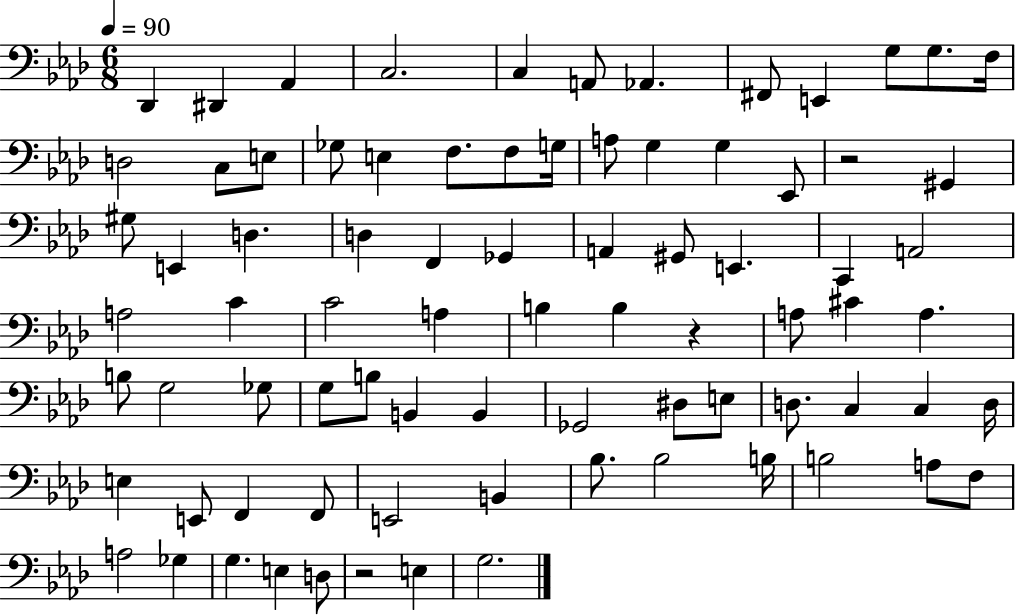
{
  \clef bass
  \numericTimeSignature
  \time 6/8
  \key aes \major
  \tempo 4 = 90
  des,4 dis,4 aes,4 | c2. | c4 a,8 aes,4. | fis,8 e,4 g8 g8. f16 | \break d2 c8 e8 | ges8 e4 f8. f8 g16 | a8 g4 g4 ees,8 | r2 gis,4 | \break gis8 e,4 d4. | d4 f,4 ges,4 | a,4 gis,8 e,4. | c,4 a,2 | \break a2 c'4 | c'2 a4 | b4 b4 r4 | a8 cis'4 a4. | \break b8 g2 ges8 | g8 b8 b,4 b,4 | ges,2 dis8 e8 | d8. c4 c4 d16 | \break e4 e,8 f,4 f,8 | e,2 b,4 | bes8. bes2 b16 | b2 a8 f8 | \break a2 ges4 | g4. e4 d8 | r2 e4 | g2. | \break \bar "|."
}